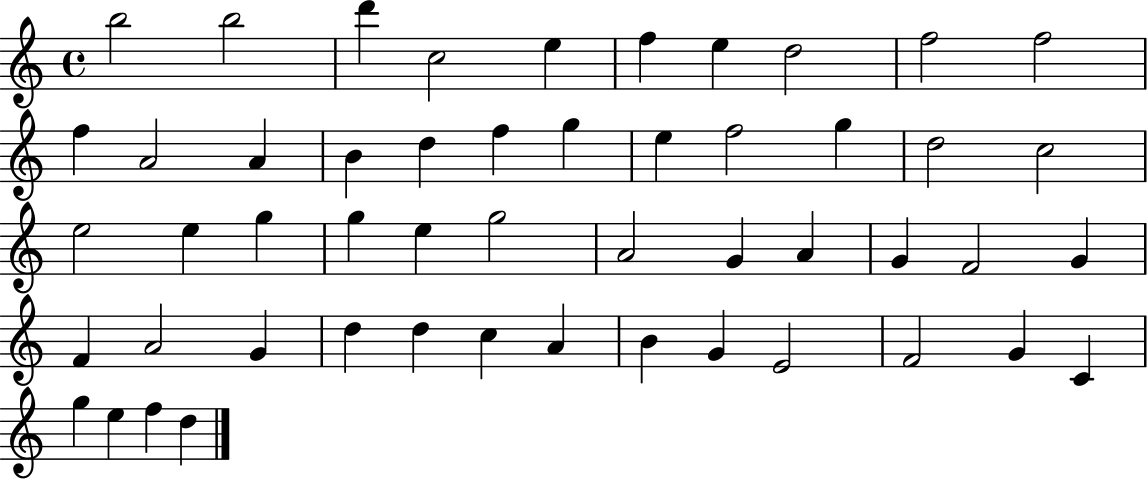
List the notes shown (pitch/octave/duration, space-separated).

B5/h B5/h D6/q C5/h E5/q F5/q E5/q D5/h F5/h F5/h F5/q A4/h A4/q B4/q D5/q F5/q G5/q E5/q F5/h G5/q D5/h C5/h E5/h E5/q G5/q G5/q E5/q G5/h A4/h G4/q A4/q G4/q F4/h G4/q F4/q A4/h G4/q D5/q D5/q C5/q A4/q B4/q G4/q E4/h F4/h G4/q C4/q G5/q E5/q F5/q D5/q